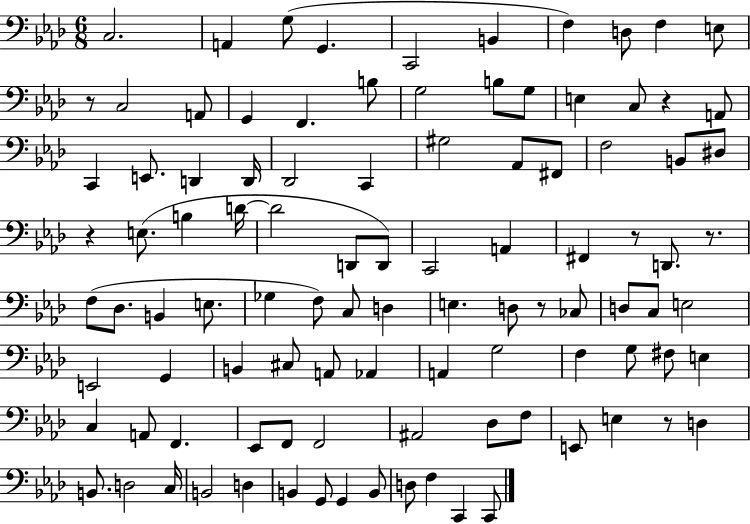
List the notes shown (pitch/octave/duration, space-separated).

C3/h. A2/q G3/e G2/q. C2/h B2/q F3/q D3/e F3/q E3/e R/e C3/h A2/e G2/q F2/q. B3/e G3/h B3/e G3/e E3/q C3/e R/q A2/e C2/q E2/e. D2/q D2/s Db2/h C2/q G#3/h Ab2/e F#2/e F3/h B2/e D#3/e R/q E3/e. B3/q D4/s D4/h D2/e D2/e C2/h A2/q F#2/q R/e D2/e. R/e. F3/e Db3/e. B2/q E3/e. Gb3/q F3/e C3/e D3/q E3/q. D3/e R/e Cb3/e D3/e C3/e E3/h E2/h G2/q B2/q C#3/e A2/e Ab2/q A2/q G3/h F3/q G3/e F#3/e E3/q C3/q A2/e F2/q. Eb2/e F2/e F2/h A#2/h Db3/e F3/e E2/e E3/q R/e D3/q B2/e. D3/h C3/s B2/h D3/q B2/q G2/e G2/q B2/e D3/e F3/q C2/q C2/e